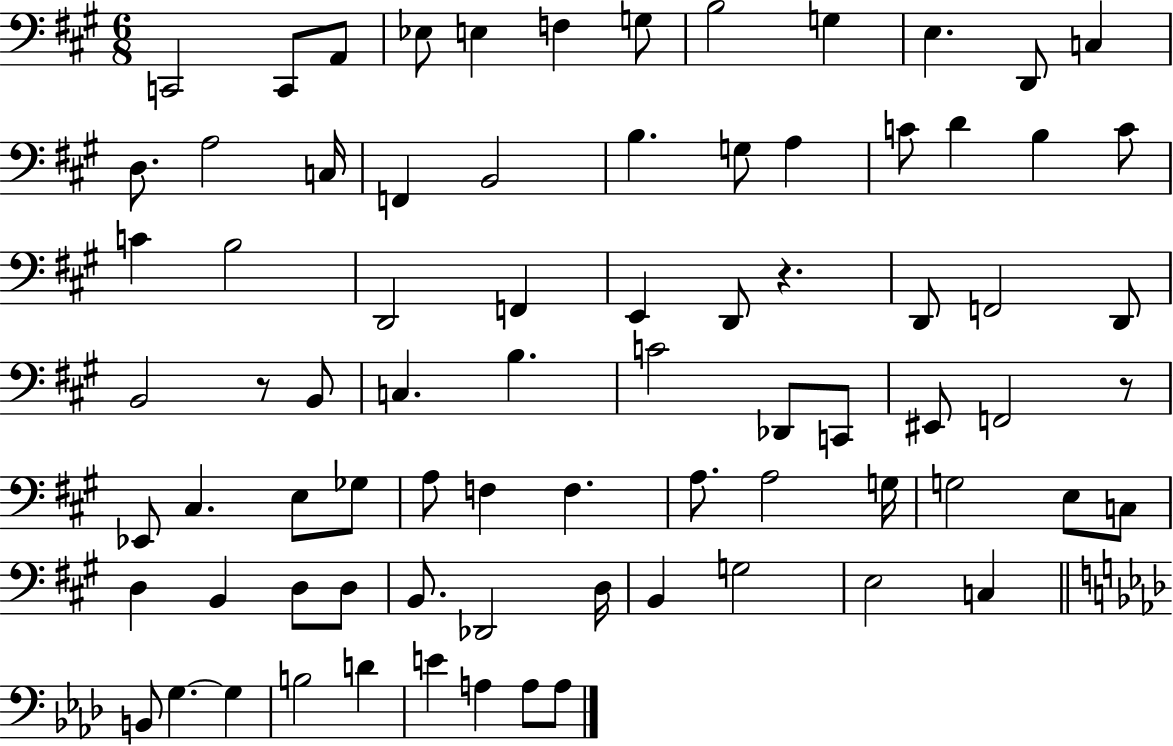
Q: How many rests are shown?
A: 3